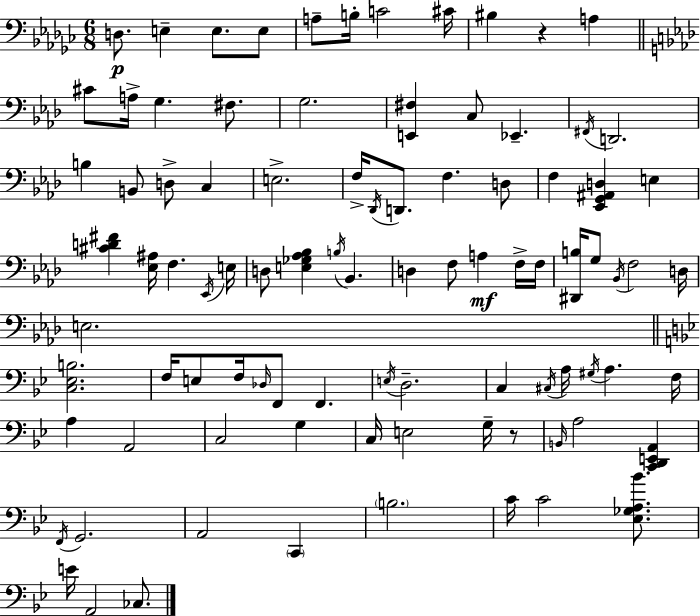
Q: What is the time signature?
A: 6/8